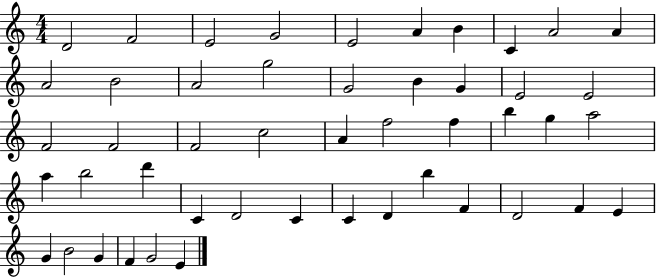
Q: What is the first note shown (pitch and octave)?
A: D4